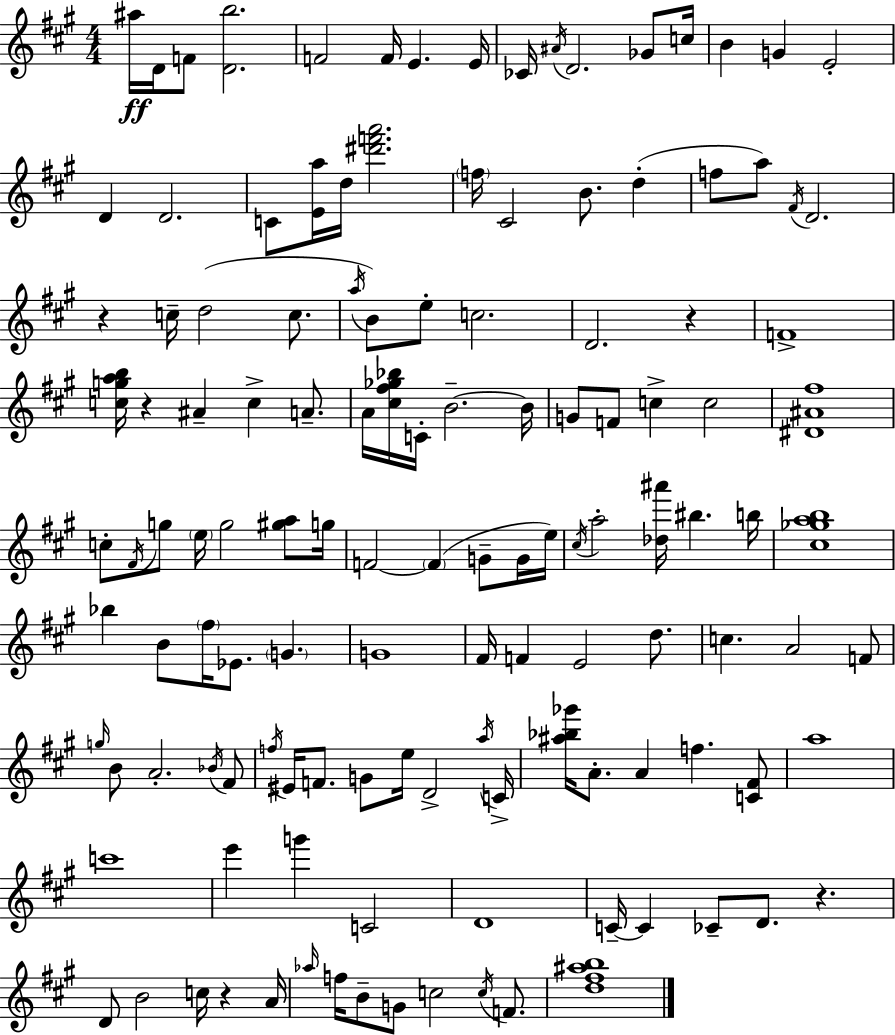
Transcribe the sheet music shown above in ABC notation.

X:1
T:
M:4/4
L:1/8
K:A
!ff!^a/2 D/2 =F [Db]6 | =F4 =F/2 E3 E/2 | _C/2 {/^A/2} D6 _G =c/2 | B2 =G2 .E4 |
D2 D6 | =C [Ea]/2 d/2 [^d'=f'a']6 | =f/2 C4 B3/2 (.d2 | =f a) {/^F/2} D6 |
z2 !tenuto!=c/2 (d4 =c3/2 | {/a/2} B) .e =c6 | D6 z2 | !accent!=F8 |
[=c=gab]/2 z2 !tenuto!^A2 !accent!=c2 !tenuto!=A3/2 | A/2 [cf_g_b]/2 .=C/2 !tenuto!=B6- =B/2 | =G =F !accent!=c2 =c4 | [^D^Af]8 |
.=c {/F/2} =g e/2 =g4 [^ga] =g/2 | =F4- (=F2 !tenuto!=G =G/2 e/2) | {/c/2} .a4 [_d^a']/2 ^b3 =b/2 | [c_gab]8 |
_b2 =B f/2 _E3/2 =G3 | =G8 | F/2 =F2 E4 d3/2 | =c3 A4 =F |
{=g/2} B .A6 {/_B/2} F | {/=f/2} ^E/2 =F3/2 =G =e/2 !accent!D4 {/a/2} !accent!=C/2 | [^a_b_g']/2 .=A3/2 =A2 =f3 [=C^F] | a8 |
=c'8 | e'2 =g'2 =C4 | D8 | !tenuto!=C/2- =C2 !tenuto!_C D3/2 z3 |
D B4 =c/2 z2 A/2 | {_a/2} =f/2 !tenuto!B =G =c4 {/=c/2} =F3/2 | [df^ab]8 |]